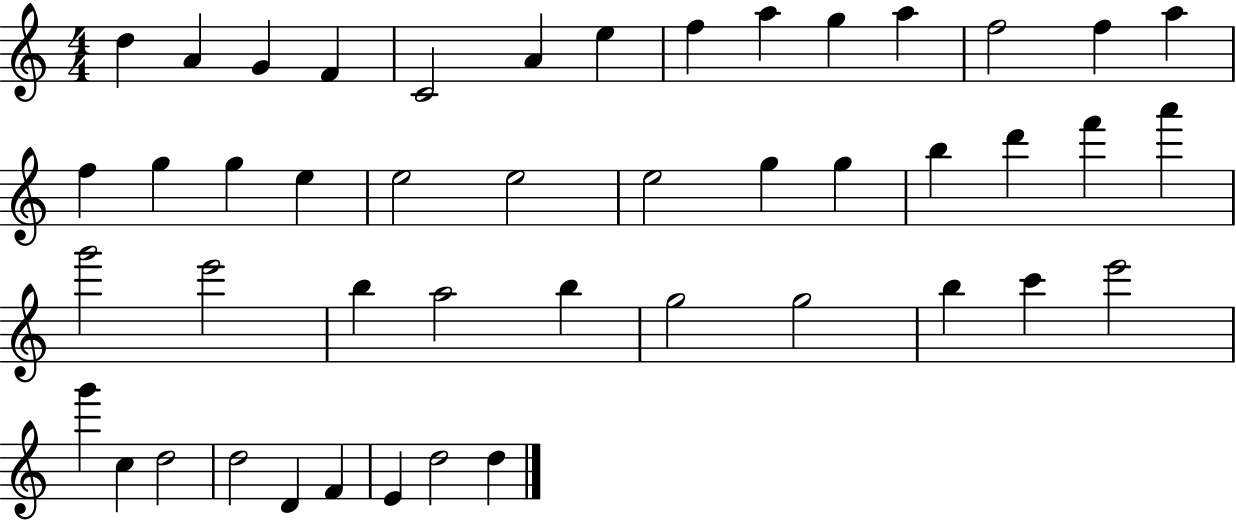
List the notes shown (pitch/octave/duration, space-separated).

D5/q A4/q G4/q F4/q C4/h A4/q E5/q F5/q A5/q G5/q A5/q F5/h F5/q A5/q F5/q G5/q G5/q E5/q E5/h E5/h E5/h G5/q G5/q B5/q D6/q F6/q A6/q G6/h E6/h B5/q A5/h B5/q G5/h G5/h B5/q C6/q E6/h G6/q C5/q D5/h D5/h D4/q F4/q E4/q D5/h D5/q